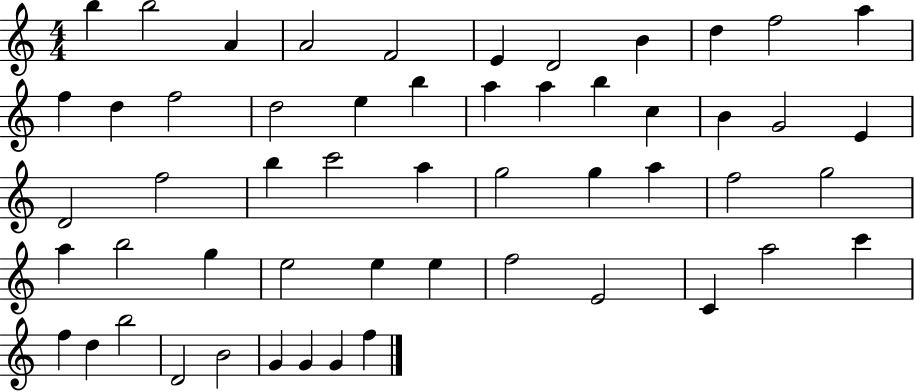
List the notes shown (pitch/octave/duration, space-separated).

B5/q B5/h A4/q A4/h F4/h E4/q D4/h B4/q D5/q F5/h A5/q F5/q D5/q F5/h D5/h E5/q B5/q A5/q A5/q B5/q C5/q B4/q G4/h E4/q D4/h F5/h B5/q C6/h A5/q G5/h G5/q A5/q F5/h G5/h A5/q B5/h G5/q E5/h E5/q E5/q F5/h E4/h C4/q A5/h C6/q F5/q D5/q B5/h D4/h B4/h G4/q G4/q G4/q F5/q